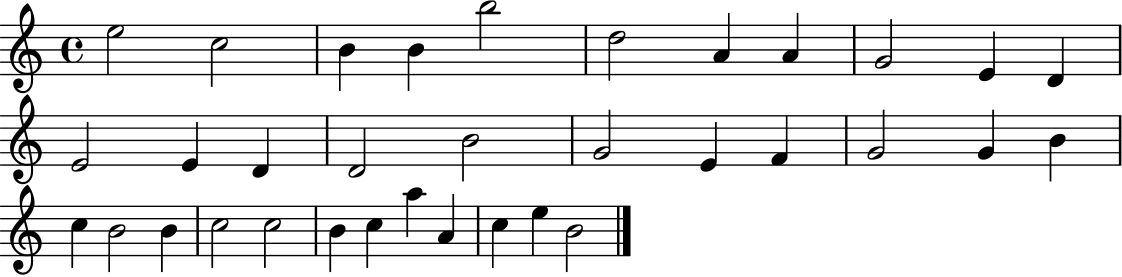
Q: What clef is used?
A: treble